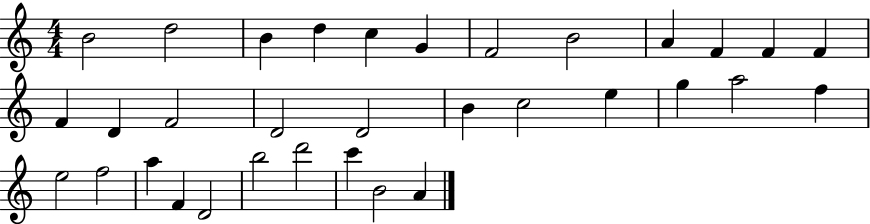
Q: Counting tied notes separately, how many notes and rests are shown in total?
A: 33